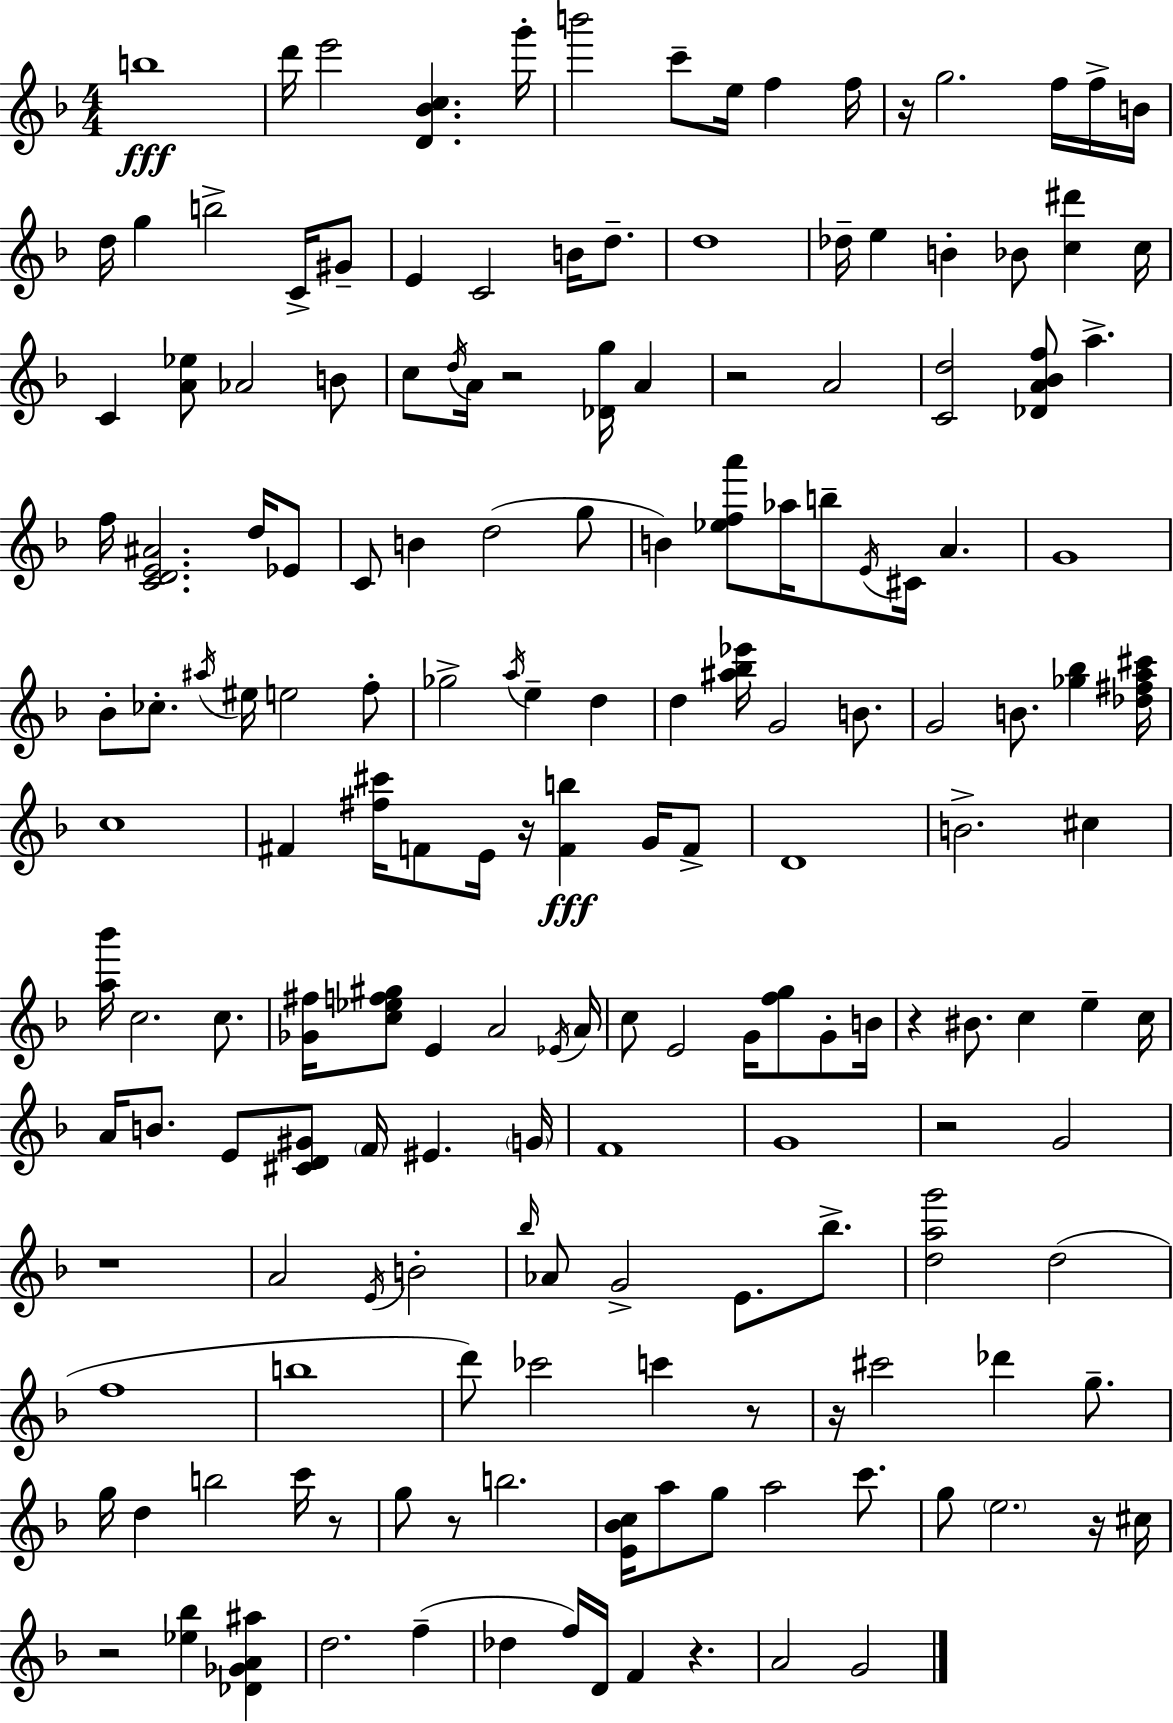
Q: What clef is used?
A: treble